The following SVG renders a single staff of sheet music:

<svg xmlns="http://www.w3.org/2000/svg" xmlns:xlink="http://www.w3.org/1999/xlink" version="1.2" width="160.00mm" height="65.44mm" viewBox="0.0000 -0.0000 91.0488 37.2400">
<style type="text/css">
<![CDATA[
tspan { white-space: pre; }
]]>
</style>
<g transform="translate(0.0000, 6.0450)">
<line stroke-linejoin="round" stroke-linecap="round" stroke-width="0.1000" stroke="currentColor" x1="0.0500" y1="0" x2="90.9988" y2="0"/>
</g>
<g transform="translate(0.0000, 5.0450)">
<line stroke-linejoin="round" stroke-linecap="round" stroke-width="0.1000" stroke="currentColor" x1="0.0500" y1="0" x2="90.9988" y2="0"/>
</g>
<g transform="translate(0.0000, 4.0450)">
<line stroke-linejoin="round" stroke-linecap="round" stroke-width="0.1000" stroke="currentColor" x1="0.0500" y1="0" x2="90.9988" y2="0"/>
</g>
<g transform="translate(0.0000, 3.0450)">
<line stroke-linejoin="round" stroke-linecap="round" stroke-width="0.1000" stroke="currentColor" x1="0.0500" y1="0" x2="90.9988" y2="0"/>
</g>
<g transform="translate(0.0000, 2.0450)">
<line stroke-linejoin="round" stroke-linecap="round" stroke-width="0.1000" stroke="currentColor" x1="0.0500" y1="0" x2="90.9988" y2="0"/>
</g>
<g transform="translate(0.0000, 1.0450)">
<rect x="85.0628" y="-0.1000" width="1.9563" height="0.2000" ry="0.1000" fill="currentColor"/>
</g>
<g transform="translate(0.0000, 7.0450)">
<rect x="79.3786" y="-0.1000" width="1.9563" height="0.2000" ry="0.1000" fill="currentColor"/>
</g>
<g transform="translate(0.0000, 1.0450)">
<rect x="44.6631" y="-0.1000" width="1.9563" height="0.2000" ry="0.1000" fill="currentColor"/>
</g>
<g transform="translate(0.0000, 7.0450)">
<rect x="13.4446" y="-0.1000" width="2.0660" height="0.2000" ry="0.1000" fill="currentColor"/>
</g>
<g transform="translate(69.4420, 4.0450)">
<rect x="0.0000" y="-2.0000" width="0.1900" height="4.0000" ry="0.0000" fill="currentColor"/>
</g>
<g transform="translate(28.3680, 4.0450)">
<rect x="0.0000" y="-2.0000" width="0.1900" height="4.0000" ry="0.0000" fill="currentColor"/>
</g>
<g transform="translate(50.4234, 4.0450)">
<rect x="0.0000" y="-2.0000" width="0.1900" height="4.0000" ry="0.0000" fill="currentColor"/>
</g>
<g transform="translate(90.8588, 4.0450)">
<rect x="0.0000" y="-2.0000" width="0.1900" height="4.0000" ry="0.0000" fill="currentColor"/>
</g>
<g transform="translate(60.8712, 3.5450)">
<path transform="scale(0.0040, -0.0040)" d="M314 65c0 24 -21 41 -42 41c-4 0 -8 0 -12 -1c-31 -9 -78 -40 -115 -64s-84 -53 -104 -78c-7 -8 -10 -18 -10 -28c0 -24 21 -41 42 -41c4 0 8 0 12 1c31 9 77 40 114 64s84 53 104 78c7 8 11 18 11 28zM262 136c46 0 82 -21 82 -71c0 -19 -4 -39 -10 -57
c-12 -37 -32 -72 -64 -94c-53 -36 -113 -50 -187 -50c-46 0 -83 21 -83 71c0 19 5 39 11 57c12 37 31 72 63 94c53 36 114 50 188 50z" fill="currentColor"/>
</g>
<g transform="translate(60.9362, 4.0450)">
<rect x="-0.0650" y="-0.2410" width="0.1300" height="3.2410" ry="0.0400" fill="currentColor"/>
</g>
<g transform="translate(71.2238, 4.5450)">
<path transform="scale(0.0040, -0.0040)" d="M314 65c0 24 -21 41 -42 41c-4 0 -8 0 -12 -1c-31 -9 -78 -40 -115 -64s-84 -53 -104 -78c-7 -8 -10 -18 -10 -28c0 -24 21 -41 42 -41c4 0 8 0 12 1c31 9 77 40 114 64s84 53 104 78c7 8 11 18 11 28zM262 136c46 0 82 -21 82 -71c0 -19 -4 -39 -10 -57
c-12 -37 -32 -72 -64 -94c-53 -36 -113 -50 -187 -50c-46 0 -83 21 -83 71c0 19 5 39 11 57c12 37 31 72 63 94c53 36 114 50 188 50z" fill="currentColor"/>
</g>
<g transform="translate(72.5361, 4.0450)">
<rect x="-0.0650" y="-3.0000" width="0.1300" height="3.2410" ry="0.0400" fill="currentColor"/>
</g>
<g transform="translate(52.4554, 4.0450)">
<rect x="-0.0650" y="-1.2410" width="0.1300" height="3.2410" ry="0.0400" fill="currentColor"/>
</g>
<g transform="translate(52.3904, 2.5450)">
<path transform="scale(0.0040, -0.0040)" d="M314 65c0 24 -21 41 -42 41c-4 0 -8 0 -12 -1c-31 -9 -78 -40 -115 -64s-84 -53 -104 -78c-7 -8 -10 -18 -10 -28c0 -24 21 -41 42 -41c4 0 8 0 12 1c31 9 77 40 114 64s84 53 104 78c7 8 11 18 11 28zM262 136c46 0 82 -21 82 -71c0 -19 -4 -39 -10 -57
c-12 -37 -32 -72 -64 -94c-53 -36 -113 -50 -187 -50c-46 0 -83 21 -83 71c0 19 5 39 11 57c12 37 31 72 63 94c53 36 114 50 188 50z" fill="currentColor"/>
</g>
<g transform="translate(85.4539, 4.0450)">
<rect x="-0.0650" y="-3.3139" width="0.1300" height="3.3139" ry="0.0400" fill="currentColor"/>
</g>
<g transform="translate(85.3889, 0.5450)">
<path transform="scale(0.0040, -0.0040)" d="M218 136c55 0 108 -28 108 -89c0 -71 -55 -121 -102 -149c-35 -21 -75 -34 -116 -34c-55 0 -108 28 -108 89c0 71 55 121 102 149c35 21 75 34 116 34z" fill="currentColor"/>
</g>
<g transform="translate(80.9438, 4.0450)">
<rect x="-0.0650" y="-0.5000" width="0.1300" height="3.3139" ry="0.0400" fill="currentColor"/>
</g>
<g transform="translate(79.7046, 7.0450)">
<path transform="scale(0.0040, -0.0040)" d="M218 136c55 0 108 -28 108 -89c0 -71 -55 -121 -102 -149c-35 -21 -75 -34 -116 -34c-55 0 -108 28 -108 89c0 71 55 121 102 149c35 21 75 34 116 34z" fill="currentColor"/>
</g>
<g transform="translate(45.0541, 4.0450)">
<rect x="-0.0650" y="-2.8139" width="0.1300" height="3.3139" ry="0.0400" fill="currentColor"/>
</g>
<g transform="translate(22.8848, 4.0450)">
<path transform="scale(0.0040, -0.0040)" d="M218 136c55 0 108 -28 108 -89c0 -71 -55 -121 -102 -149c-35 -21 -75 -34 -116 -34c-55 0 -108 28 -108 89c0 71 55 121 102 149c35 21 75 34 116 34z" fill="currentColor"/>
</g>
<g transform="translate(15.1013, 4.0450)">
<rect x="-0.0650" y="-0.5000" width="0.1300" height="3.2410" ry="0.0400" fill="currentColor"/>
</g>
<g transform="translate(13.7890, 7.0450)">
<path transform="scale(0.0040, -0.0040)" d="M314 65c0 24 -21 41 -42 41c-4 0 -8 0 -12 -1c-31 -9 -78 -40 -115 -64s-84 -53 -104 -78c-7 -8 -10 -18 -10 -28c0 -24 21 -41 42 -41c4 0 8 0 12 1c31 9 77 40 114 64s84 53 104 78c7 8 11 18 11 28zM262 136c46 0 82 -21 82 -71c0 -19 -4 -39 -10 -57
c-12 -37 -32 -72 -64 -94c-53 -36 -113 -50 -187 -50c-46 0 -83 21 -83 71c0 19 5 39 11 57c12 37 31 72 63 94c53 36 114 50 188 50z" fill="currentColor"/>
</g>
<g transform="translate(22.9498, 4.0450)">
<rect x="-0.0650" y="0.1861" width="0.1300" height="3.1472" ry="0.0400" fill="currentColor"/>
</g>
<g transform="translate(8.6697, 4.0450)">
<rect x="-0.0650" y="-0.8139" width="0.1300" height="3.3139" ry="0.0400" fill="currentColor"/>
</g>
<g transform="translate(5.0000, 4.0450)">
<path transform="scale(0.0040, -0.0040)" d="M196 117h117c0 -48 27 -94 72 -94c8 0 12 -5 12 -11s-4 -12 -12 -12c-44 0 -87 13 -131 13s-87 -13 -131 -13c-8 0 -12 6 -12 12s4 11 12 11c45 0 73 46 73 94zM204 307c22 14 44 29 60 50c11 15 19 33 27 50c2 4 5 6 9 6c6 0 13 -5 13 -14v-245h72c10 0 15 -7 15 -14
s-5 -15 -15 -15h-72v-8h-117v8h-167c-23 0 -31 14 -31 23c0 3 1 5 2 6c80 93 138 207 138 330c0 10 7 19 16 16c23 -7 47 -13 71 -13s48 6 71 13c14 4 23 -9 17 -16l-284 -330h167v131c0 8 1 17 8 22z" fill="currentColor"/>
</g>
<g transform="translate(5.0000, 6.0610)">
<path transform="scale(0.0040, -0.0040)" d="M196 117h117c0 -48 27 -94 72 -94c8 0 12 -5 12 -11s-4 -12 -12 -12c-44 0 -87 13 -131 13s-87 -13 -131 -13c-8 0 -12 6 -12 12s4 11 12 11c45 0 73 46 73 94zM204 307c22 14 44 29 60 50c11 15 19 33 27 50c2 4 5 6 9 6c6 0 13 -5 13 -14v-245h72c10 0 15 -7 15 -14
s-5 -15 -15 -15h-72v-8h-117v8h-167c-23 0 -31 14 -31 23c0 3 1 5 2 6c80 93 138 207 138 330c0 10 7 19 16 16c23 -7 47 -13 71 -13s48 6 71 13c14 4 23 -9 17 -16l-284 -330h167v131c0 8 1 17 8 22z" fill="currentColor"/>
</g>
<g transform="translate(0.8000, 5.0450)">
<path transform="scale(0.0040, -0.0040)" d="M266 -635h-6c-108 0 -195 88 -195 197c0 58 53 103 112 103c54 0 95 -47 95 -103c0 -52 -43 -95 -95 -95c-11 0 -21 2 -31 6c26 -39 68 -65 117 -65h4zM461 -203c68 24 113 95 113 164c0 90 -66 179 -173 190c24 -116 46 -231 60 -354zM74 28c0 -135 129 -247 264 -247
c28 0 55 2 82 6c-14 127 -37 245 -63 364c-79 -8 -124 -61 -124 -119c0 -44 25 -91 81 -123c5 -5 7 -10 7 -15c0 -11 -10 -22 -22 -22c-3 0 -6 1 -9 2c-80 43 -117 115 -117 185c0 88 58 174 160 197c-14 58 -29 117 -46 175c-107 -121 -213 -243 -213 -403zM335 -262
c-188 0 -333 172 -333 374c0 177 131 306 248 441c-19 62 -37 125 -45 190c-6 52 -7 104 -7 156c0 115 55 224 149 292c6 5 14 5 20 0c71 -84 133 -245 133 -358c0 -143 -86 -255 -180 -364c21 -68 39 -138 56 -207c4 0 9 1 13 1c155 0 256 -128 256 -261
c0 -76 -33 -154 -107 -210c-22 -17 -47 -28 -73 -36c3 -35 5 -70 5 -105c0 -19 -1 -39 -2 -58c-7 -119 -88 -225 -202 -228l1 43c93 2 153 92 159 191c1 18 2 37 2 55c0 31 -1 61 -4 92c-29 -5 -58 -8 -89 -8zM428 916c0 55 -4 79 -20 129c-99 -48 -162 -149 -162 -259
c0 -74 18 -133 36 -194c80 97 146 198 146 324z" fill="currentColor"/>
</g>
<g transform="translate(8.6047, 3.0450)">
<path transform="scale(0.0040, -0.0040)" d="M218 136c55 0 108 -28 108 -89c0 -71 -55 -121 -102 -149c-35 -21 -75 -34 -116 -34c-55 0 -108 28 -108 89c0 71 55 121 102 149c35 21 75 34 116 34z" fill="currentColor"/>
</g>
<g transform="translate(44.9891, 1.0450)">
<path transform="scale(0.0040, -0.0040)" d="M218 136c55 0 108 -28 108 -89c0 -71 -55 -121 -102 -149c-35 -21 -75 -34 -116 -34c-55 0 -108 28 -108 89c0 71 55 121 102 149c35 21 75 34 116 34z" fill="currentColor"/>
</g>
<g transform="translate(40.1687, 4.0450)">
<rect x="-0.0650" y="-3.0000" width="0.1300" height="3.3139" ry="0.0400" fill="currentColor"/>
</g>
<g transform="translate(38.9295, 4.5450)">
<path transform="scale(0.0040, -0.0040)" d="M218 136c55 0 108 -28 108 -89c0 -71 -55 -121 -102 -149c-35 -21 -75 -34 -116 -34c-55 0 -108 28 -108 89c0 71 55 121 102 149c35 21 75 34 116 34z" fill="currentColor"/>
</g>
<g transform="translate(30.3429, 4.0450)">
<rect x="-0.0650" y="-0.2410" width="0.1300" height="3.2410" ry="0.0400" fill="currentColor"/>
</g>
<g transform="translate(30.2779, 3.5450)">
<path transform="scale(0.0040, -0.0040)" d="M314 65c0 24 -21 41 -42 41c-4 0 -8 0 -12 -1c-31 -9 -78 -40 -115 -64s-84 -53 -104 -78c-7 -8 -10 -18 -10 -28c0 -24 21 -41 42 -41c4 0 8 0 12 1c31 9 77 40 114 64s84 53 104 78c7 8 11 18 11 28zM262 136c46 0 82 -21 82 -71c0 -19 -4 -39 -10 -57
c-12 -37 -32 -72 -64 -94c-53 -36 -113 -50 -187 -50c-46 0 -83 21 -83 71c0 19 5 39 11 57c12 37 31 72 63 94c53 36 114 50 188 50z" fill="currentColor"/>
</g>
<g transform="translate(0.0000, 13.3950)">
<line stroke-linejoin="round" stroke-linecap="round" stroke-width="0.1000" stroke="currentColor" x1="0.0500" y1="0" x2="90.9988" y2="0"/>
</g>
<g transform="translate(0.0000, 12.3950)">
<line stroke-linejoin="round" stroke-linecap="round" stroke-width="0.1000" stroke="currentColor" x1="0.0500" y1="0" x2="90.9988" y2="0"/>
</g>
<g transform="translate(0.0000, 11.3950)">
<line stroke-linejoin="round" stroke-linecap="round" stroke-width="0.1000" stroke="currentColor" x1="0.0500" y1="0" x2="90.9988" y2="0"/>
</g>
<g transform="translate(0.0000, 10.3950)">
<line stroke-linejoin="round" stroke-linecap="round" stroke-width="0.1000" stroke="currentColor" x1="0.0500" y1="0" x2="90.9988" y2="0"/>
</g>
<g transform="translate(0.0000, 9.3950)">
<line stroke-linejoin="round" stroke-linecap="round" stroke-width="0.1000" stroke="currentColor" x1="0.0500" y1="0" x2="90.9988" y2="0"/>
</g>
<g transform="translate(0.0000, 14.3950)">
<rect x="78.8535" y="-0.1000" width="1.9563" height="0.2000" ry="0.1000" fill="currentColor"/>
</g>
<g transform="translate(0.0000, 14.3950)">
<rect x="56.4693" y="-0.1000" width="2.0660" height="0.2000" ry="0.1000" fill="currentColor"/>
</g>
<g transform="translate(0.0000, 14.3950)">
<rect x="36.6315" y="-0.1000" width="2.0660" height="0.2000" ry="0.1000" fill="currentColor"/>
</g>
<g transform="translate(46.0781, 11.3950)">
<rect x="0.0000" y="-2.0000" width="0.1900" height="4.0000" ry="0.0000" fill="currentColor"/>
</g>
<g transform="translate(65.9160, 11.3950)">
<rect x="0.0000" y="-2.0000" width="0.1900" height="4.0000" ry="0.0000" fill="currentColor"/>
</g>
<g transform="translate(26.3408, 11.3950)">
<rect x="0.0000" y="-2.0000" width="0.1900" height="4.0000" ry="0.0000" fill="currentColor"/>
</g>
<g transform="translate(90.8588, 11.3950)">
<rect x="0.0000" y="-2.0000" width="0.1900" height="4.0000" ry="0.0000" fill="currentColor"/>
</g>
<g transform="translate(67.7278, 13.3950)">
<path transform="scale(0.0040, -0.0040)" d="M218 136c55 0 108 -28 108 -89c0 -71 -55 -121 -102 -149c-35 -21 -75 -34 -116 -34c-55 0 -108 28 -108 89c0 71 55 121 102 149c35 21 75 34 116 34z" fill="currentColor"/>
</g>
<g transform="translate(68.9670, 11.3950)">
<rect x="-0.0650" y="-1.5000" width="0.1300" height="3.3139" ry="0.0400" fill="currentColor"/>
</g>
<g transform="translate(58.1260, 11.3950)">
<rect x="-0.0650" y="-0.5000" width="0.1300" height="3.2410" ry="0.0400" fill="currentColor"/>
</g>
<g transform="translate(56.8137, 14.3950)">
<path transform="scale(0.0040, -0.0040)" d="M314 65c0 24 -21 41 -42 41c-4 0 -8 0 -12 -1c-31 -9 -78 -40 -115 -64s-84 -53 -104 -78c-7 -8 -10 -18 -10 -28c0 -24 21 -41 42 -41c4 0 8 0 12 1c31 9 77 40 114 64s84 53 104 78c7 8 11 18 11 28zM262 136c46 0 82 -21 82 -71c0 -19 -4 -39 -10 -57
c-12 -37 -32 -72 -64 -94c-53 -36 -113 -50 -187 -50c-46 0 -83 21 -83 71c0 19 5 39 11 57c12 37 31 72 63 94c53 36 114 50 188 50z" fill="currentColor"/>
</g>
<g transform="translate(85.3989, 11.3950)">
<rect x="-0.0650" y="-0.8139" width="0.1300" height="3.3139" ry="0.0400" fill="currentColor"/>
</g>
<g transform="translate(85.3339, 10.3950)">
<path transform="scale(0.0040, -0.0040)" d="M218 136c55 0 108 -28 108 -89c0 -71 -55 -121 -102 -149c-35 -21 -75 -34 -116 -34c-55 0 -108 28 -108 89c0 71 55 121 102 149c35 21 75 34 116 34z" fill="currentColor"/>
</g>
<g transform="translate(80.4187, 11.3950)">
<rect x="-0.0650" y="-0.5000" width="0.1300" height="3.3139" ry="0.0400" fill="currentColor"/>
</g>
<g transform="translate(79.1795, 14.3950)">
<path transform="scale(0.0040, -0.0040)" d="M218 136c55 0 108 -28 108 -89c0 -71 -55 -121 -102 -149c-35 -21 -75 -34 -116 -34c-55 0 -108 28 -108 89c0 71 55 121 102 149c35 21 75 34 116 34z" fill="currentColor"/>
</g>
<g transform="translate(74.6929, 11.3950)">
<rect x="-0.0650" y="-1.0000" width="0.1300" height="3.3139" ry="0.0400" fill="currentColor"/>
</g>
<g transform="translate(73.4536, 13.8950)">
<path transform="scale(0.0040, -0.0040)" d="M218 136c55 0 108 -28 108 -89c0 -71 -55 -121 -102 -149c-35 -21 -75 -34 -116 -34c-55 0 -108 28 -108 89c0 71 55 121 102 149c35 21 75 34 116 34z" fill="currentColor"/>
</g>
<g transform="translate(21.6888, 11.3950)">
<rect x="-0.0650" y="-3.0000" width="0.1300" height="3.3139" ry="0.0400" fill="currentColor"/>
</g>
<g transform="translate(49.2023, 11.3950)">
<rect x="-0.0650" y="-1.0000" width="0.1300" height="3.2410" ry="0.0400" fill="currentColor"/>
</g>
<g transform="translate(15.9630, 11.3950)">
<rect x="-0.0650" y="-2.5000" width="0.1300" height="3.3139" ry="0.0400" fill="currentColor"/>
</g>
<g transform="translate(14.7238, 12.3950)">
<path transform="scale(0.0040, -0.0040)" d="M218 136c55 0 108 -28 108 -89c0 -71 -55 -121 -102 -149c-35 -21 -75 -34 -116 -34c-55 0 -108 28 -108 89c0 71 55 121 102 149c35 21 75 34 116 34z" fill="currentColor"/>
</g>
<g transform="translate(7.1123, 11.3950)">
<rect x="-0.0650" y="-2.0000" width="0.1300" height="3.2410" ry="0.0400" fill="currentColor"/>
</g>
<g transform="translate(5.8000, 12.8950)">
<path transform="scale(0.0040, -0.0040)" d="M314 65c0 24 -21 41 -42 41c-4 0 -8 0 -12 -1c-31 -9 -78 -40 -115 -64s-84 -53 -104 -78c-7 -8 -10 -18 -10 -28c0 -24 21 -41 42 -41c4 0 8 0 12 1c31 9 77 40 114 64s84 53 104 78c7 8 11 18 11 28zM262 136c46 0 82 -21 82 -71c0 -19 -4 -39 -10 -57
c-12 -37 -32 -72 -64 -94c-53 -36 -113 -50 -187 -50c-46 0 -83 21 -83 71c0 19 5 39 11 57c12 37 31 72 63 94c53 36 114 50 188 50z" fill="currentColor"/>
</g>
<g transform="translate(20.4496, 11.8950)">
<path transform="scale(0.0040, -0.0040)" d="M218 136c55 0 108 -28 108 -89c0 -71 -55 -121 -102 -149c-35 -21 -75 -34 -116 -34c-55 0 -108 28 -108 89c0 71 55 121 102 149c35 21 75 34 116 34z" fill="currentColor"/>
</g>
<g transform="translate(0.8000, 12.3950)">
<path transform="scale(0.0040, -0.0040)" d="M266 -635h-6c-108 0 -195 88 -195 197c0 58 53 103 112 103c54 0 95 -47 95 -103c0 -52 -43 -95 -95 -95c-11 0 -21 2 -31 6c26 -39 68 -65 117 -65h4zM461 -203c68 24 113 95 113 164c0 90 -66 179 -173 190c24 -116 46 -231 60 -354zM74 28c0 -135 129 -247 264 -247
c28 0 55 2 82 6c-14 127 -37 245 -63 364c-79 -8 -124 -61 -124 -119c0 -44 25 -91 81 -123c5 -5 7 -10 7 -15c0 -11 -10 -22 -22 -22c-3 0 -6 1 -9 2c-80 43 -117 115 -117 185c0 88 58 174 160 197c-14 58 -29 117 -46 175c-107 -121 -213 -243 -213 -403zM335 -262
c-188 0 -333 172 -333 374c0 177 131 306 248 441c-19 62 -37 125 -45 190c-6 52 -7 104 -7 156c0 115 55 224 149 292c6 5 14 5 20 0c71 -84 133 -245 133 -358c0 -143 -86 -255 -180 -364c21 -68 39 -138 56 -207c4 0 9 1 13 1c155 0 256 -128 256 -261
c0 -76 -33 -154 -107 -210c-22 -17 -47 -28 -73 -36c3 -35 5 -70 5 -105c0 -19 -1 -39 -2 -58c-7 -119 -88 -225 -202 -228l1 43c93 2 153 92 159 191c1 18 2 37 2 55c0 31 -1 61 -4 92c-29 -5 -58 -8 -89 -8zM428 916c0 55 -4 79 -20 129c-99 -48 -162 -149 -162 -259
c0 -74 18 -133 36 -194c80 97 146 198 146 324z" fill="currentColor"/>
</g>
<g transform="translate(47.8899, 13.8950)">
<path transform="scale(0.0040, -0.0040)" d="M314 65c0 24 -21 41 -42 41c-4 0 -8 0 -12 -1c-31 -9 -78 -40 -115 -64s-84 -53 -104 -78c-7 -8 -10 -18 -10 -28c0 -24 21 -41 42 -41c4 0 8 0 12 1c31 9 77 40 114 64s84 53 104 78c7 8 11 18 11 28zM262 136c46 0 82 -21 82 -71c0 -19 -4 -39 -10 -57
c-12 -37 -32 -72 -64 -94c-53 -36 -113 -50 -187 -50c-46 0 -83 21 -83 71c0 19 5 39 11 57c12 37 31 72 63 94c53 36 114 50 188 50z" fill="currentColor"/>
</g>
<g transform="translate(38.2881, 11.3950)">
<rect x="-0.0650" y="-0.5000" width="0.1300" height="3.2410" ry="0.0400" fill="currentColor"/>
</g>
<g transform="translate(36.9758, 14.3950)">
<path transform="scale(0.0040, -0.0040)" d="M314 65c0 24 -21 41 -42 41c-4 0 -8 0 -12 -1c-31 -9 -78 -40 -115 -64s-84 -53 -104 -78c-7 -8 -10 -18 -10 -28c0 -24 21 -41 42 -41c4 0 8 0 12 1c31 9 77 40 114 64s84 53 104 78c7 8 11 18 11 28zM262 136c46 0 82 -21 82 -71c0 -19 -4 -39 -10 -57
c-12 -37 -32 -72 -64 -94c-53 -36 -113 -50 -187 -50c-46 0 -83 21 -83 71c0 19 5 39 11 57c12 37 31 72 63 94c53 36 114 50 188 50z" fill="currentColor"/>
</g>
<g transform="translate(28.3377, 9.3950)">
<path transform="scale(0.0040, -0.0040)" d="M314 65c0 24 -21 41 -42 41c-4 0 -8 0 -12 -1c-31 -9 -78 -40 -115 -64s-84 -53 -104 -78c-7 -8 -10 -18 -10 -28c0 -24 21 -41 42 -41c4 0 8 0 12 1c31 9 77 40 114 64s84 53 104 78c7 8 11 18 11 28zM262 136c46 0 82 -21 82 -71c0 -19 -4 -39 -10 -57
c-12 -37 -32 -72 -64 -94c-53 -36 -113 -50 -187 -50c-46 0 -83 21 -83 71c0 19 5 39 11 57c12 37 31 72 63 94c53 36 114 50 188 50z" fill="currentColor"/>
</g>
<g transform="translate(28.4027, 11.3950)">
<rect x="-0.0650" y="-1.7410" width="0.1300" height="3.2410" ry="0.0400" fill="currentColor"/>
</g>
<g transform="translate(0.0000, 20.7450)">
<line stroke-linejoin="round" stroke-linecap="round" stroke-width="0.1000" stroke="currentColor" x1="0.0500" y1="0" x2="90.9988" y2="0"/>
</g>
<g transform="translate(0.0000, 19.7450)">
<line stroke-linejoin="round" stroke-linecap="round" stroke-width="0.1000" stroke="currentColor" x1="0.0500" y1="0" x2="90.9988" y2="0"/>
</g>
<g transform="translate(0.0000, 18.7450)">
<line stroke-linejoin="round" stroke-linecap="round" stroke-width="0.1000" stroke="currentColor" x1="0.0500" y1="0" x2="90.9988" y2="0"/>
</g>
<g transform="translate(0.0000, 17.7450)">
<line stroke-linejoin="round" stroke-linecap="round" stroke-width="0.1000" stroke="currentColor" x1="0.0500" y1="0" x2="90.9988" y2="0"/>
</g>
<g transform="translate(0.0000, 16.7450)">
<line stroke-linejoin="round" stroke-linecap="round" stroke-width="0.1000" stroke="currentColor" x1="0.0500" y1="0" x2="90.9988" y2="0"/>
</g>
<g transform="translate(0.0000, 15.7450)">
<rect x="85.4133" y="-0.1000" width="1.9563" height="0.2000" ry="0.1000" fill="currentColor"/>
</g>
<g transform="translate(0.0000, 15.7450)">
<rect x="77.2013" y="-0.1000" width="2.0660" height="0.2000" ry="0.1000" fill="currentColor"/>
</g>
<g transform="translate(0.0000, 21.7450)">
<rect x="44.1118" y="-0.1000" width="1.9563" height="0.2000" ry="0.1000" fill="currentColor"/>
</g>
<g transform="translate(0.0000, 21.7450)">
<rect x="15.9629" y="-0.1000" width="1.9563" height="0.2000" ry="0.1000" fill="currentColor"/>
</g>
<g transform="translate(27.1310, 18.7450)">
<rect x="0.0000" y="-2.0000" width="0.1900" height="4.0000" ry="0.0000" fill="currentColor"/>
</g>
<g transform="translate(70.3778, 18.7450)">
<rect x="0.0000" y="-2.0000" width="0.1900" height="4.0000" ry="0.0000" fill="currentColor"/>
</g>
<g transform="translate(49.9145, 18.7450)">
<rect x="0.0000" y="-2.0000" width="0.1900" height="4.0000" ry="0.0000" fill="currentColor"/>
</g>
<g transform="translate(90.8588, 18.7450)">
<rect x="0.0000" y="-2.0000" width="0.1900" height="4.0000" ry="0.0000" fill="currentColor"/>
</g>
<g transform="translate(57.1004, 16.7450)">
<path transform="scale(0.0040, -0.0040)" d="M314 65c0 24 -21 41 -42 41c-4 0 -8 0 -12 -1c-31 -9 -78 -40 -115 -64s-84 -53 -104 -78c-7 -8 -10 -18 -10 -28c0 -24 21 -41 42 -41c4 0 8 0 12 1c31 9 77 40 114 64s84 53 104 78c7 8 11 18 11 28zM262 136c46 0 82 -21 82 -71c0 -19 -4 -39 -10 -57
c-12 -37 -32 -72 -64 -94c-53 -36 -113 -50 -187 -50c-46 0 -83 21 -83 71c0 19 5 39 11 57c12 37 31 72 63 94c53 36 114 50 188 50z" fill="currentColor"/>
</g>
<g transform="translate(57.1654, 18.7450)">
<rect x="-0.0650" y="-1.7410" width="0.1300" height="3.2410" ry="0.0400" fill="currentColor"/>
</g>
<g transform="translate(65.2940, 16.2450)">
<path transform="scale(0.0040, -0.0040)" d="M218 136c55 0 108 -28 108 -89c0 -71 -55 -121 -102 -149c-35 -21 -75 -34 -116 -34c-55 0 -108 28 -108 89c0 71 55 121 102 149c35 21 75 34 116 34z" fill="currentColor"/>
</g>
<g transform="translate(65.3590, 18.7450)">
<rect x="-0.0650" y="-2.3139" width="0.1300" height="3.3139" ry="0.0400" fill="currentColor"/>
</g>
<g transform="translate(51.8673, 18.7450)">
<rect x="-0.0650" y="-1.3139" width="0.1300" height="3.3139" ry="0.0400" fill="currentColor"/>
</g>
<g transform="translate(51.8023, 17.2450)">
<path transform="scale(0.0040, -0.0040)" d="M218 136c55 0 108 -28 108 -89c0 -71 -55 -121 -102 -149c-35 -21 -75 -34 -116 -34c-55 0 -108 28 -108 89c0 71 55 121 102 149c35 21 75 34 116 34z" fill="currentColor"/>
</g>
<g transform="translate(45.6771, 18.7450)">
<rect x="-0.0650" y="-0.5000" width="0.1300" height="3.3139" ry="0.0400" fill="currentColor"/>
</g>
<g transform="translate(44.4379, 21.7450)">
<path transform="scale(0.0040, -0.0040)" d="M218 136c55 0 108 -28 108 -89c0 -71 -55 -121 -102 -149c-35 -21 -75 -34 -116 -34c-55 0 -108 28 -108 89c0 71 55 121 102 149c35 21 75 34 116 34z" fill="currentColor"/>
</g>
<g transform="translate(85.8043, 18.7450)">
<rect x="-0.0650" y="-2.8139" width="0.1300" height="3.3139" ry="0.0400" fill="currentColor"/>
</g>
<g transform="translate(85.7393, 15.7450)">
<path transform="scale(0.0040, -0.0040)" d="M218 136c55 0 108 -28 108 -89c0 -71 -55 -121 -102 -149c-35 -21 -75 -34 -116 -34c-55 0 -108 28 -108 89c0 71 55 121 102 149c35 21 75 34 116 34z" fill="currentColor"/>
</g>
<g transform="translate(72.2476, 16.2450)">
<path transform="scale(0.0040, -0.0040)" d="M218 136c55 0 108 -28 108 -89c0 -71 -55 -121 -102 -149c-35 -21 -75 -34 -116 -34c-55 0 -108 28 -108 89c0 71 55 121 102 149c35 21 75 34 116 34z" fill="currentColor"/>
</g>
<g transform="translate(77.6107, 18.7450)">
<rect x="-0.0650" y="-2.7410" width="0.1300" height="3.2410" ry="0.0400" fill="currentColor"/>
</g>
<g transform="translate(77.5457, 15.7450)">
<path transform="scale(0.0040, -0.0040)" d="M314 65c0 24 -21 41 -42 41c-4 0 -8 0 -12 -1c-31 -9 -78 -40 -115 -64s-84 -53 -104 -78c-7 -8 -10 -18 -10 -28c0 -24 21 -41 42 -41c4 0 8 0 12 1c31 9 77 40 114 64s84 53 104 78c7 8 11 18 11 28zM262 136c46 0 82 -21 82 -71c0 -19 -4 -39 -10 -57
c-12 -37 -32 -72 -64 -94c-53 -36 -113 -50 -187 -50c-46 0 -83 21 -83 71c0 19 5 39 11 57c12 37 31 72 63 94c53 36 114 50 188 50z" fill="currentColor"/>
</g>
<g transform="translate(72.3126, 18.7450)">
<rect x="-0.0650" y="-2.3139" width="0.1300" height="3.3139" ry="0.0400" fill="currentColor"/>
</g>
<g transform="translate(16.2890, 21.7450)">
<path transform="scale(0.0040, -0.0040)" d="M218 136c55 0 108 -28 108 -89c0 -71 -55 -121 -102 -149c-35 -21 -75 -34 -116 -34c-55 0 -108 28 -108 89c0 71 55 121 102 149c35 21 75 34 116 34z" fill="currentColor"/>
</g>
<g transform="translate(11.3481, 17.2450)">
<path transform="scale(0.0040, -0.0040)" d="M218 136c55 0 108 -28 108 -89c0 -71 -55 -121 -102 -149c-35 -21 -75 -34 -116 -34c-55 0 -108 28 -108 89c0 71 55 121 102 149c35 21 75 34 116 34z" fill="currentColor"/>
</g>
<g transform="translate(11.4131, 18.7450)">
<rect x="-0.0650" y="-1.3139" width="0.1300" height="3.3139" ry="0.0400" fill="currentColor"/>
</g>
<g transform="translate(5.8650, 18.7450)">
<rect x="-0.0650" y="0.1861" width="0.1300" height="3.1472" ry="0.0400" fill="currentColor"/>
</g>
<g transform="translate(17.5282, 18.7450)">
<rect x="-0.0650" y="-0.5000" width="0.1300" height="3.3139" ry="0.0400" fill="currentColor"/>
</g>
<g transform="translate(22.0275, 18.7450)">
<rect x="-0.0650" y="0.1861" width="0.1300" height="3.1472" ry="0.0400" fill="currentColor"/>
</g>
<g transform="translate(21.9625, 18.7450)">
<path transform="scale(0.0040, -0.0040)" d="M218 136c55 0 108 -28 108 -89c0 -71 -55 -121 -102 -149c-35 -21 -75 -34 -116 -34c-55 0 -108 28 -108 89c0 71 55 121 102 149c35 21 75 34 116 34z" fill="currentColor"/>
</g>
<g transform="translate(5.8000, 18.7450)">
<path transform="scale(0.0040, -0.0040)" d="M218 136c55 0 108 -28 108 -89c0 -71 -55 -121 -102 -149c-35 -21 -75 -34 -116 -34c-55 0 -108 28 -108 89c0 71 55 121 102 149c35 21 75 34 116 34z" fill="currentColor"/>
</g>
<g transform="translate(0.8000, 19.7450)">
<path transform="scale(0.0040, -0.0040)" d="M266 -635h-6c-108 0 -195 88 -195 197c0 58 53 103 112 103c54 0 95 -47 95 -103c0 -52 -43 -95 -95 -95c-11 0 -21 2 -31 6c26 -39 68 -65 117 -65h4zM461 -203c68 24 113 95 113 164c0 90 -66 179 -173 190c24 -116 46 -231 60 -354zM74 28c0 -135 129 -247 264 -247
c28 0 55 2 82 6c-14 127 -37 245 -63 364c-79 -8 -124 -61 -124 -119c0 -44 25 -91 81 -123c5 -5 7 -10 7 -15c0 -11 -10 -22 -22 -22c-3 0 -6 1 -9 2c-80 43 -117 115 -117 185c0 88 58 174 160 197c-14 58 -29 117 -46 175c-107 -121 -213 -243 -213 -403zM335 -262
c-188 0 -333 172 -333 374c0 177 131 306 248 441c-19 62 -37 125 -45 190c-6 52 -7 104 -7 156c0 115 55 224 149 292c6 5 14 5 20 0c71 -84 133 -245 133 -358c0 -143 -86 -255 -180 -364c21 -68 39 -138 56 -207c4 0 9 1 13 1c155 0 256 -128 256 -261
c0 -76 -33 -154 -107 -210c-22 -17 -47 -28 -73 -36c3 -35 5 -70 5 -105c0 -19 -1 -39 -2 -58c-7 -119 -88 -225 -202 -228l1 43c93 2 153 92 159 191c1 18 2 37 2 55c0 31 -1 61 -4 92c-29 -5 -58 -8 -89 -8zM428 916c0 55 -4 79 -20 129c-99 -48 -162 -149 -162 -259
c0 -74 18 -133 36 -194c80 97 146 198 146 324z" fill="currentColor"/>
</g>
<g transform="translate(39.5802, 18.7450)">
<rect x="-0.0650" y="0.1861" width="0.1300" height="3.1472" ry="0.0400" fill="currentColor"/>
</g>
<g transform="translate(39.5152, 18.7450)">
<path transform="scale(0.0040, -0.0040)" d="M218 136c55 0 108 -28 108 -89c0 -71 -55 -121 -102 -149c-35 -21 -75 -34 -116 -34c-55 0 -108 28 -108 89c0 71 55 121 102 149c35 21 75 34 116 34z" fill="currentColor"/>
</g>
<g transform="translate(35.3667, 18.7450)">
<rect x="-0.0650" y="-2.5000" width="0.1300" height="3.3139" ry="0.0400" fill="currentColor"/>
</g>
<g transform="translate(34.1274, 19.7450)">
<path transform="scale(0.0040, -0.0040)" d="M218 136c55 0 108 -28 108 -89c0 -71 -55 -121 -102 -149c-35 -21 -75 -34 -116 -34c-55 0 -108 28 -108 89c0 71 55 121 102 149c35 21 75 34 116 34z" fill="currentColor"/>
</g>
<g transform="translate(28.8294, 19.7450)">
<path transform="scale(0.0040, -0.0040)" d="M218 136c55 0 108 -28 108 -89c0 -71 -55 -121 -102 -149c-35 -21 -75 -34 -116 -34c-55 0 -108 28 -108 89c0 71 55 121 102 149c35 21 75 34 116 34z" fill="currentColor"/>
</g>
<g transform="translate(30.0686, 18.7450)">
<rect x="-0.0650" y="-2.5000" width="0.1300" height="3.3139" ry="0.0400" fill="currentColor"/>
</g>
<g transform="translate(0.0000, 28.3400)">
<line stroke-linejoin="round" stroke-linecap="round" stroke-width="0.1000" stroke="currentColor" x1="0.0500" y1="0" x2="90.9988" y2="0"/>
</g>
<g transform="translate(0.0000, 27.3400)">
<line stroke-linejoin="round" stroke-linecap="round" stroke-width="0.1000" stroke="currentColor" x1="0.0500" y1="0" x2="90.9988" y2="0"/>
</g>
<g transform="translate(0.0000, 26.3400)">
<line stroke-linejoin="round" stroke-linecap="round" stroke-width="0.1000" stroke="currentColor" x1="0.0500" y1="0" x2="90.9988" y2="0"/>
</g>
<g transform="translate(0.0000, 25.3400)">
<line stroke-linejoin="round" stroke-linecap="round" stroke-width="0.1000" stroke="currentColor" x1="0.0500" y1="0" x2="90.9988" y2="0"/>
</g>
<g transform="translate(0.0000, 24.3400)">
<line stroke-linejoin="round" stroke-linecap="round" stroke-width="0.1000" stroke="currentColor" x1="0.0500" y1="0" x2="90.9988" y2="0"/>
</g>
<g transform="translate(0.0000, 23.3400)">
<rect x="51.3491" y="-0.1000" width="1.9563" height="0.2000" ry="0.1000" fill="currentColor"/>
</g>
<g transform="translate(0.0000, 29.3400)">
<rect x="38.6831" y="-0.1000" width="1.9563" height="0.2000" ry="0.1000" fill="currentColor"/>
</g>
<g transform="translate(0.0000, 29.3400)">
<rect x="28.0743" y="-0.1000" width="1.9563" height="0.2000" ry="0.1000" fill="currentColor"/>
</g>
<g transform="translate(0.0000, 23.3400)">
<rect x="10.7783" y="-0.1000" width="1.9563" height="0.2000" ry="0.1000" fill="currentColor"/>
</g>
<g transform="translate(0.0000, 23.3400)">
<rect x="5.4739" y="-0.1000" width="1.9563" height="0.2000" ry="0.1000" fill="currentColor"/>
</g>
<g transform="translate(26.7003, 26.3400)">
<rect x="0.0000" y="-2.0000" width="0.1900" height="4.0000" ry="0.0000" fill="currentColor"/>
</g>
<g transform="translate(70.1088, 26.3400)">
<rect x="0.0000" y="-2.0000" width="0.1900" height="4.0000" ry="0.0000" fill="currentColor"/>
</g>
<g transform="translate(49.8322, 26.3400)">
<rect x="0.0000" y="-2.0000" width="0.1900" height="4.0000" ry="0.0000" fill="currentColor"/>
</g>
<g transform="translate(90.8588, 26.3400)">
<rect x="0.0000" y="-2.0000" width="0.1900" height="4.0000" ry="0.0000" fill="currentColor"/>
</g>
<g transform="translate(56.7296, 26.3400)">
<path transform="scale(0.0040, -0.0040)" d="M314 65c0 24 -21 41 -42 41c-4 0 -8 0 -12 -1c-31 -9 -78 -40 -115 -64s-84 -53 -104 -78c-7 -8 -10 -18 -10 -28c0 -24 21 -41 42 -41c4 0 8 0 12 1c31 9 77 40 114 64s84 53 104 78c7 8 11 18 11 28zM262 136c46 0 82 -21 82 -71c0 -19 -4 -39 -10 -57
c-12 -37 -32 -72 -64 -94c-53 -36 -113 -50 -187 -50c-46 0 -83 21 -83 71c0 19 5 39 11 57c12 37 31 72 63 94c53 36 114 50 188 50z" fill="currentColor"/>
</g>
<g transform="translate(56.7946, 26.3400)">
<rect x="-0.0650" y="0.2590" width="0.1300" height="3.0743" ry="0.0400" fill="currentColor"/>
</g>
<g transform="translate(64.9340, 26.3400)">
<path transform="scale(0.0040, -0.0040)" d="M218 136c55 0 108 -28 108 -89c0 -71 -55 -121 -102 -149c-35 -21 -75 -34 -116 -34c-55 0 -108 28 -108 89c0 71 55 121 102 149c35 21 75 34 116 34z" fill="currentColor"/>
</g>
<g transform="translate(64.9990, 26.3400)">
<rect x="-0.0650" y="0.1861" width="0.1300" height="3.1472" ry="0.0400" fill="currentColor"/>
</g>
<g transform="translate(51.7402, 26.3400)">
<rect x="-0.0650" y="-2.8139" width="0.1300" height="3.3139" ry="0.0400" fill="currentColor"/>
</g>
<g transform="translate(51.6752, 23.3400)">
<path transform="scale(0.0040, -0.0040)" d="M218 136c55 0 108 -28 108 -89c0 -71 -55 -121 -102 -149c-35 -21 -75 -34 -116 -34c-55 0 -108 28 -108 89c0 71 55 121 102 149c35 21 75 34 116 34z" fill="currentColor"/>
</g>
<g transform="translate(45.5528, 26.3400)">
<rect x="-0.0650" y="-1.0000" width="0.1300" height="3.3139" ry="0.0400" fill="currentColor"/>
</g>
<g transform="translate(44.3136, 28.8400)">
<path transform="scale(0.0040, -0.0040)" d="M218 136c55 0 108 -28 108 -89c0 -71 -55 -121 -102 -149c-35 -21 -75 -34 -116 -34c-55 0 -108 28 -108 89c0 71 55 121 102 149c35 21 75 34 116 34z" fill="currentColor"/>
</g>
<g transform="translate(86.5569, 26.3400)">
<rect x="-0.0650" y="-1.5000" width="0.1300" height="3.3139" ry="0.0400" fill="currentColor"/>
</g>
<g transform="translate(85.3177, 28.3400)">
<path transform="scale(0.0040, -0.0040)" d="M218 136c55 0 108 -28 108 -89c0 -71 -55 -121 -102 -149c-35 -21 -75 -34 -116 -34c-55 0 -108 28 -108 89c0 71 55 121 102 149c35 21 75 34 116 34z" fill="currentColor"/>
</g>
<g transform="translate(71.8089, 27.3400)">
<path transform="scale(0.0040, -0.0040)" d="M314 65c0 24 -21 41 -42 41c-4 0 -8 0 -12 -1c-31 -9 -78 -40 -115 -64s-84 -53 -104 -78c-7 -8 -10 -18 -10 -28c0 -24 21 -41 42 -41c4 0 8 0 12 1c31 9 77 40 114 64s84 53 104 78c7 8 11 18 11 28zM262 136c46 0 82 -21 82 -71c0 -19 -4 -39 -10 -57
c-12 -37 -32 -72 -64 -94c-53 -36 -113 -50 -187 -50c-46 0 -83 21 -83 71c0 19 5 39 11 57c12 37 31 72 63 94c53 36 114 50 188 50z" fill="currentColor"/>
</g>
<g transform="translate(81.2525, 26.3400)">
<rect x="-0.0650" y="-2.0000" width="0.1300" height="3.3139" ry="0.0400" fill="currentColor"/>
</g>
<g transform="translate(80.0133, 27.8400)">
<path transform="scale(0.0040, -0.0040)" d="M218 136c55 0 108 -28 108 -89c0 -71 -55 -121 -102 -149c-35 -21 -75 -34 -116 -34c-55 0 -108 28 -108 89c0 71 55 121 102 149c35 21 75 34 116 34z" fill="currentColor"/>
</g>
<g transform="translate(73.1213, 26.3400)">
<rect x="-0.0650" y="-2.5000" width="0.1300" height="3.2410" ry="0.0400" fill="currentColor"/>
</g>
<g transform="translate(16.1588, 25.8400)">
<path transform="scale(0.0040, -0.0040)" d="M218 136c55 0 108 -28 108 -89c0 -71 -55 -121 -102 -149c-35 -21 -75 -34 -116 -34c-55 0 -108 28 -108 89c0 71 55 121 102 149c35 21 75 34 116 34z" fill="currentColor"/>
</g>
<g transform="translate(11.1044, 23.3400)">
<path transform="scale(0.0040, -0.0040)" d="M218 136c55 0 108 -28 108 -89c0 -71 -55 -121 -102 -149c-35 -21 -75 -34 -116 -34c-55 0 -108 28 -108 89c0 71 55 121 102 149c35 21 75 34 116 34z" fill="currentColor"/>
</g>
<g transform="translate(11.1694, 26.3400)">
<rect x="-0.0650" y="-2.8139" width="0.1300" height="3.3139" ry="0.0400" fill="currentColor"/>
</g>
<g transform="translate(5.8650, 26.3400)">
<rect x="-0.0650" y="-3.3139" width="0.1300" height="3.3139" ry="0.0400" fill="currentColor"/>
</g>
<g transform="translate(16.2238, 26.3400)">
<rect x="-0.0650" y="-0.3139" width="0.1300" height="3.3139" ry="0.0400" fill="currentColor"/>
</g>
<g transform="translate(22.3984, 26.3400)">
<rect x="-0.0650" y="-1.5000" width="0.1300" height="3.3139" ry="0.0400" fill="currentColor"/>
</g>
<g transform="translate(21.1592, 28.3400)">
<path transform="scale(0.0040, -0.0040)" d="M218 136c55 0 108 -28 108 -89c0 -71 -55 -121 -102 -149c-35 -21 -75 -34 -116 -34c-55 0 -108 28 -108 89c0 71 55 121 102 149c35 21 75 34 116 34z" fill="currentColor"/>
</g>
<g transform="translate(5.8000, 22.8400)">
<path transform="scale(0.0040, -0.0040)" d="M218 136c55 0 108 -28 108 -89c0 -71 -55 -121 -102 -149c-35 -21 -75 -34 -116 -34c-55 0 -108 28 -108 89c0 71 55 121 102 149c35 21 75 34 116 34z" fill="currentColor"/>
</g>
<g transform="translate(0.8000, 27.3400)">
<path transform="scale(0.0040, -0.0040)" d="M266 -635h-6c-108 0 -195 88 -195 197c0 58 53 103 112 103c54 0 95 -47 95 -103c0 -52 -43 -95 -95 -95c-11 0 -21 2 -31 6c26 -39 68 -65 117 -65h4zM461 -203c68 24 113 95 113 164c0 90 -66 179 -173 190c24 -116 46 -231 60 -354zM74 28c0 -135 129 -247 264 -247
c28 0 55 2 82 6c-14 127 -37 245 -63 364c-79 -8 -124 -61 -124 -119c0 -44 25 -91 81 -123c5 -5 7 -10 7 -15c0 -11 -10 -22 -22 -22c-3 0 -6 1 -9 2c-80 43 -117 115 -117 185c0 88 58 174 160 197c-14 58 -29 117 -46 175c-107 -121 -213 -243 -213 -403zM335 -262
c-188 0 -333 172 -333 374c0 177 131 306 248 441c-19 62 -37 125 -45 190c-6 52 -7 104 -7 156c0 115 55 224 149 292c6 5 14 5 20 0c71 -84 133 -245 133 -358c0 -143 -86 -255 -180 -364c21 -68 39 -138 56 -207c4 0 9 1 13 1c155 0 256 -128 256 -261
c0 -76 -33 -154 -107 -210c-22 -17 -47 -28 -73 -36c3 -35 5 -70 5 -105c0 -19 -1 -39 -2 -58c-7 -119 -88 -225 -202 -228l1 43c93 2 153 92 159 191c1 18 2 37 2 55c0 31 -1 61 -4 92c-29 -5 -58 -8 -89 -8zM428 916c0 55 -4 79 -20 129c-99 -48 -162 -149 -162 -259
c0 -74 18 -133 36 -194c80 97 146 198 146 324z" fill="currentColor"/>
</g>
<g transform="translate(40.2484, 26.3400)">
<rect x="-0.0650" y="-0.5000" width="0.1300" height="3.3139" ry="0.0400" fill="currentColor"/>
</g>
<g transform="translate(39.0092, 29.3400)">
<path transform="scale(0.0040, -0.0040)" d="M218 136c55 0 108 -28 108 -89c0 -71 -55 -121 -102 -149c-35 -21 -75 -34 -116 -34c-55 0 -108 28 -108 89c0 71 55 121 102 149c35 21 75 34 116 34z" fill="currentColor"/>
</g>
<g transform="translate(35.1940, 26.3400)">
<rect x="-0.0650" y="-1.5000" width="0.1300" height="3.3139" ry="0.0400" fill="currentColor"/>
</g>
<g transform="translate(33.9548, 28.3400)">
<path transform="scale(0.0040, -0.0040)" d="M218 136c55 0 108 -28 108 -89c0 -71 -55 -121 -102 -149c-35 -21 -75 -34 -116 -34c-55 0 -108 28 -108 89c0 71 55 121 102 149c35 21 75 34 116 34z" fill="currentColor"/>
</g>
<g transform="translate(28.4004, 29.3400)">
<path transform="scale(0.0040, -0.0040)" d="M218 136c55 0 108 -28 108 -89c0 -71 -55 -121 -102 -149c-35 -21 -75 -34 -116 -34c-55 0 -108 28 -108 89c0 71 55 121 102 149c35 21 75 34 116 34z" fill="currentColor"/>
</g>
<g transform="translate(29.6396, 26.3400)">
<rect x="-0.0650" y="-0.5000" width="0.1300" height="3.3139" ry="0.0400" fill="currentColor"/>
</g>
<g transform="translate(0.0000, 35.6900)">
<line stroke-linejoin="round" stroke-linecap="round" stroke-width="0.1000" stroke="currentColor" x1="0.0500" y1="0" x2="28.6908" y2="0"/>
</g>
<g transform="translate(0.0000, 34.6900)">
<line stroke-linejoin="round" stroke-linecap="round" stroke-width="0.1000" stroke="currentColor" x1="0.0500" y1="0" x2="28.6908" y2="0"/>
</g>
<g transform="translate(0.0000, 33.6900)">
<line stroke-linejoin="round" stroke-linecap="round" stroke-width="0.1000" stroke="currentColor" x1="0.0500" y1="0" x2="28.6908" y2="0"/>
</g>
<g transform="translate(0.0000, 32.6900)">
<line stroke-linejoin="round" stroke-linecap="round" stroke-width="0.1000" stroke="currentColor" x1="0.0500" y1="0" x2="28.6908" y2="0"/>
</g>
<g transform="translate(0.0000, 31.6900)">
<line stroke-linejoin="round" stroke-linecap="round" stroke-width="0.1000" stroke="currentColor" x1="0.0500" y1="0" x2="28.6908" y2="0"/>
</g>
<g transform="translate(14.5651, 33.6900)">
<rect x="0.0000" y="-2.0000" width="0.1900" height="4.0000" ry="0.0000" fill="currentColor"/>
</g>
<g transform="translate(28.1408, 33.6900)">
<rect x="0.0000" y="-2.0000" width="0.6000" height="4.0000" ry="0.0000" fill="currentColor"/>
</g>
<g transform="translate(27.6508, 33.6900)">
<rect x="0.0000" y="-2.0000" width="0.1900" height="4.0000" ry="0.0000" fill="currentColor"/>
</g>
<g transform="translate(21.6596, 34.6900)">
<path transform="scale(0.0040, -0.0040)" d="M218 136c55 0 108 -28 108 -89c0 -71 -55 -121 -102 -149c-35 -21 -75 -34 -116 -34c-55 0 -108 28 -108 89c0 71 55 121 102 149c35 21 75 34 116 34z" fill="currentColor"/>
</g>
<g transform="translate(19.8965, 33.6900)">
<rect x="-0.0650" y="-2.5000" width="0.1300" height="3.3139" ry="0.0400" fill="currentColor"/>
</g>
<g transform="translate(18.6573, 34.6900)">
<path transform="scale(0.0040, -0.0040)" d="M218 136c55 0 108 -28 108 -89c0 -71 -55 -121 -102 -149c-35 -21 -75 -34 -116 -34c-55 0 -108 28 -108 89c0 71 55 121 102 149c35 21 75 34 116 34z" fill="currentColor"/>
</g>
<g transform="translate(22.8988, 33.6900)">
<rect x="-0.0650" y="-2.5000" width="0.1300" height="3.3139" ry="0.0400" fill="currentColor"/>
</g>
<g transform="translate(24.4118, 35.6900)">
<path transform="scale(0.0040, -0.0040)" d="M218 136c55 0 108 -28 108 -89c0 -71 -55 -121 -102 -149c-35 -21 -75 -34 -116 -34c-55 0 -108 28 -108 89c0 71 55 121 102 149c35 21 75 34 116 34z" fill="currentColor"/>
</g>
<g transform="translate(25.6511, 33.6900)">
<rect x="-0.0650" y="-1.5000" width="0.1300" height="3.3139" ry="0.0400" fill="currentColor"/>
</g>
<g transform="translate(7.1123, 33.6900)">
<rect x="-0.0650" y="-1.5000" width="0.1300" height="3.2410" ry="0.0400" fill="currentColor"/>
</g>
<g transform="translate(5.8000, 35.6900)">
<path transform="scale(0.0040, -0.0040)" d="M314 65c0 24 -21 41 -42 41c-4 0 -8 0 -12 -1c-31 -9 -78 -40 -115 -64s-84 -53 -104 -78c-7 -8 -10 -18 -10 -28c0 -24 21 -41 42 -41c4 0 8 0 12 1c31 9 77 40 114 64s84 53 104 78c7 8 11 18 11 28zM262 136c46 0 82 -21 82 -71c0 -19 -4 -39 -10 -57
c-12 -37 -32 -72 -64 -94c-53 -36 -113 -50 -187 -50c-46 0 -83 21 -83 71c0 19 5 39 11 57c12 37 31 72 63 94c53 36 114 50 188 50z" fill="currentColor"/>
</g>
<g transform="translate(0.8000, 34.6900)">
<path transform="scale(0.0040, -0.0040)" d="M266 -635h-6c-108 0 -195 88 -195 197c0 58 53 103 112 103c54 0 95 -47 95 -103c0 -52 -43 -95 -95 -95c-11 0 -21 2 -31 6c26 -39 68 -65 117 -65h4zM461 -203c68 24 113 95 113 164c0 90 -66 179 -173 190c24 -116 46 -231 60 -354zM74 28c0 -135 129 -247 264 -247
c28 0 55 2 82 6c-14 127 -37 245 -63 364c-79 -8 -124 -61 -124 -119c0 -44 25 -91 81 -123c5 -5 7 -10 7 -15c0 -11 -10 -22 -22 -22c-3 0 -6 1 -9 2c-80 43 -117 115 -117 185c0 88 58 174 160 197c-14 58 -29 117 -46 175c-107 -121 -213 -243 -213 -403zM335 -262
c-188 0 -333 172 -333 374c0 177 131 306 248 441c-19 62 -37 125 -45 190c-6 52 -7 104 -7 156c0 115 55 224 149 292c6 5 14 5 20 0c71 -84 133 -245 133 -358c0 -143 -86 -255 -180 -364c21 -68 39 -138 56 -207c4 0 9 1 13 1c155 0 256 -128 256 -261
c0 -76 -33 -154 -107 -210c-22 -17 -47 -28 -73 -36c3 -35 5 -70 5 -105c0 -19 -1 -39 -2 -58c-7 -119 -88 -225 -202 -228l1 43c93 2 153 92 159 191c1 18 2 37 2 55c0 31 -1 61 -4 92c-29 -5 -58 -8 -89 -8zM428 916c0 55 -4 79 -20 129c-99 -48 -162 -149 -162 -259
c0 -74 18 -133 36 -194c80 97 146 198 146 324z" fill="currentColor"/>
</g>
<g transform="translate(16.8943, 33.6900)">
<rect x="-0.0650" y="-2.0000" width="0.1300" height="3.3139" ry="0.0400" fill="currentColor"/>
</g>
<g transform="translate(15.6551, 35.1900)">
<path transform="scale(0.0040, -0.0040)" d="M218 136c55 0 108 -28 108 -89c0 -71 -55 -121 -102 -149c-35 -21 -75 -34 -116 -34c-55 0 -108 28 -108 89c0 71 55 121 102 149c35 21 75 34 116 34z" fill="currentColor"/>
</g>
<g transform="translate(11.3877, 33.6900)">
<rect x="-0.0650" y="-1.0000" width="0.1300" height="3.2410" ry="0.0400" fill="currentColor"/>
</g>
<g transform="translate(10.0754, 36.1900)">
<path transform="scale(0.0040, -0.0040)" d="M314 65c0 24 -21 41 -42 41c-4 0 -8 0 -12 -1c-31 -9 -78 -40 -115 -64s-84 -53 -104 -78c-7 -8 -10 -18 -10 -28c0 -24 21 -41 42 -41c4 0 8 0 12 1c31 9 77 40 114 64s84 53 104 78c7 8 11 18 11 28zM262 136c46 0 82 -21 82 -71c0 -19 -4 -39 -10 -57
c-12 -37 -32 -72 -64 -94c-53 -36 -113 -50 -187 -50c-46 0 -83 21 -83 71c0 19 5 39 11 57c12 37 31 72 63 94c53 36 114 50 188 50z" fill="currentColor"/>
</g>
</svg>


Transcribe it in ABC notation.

X:1
T:
M:4/4
L:1/8
K:C
d2 C4 B2 | c4 A2 a2 | e4 c4 | A4 C2 b2 |
F4 G2 A2 | f4 C4 | D4 C4 | E2 D2 C2 d2 |
B2 e2 C2 B2 | G2 G2 B2 C2 | e2 f4 g2 | g2 a4 a2 |
b2 a2 c2 E2 | C2 E2 C2 D2 | a2 B4 B2 | G4 F2 E2 |
E4 D4 | F2 G2 G2 E2 |]